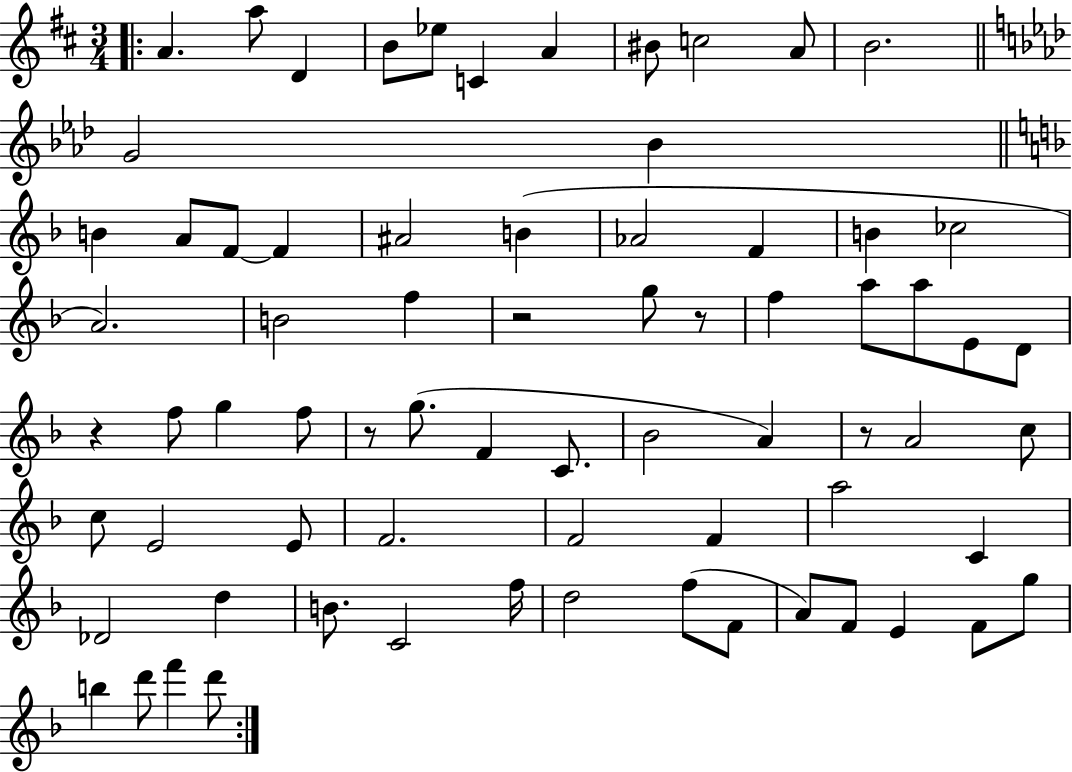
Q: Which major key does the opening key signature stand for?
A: D major